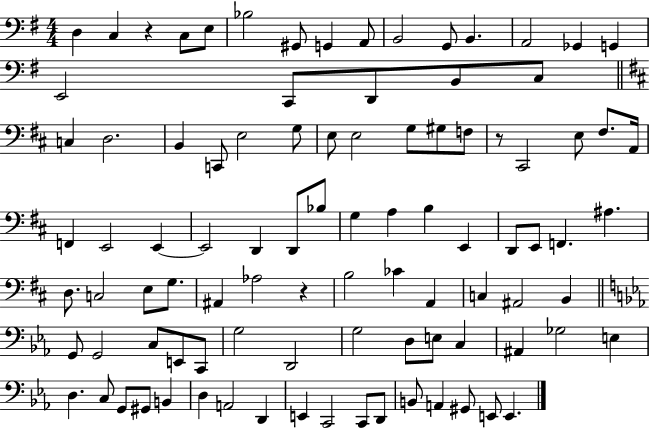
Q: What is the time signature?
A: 4/4